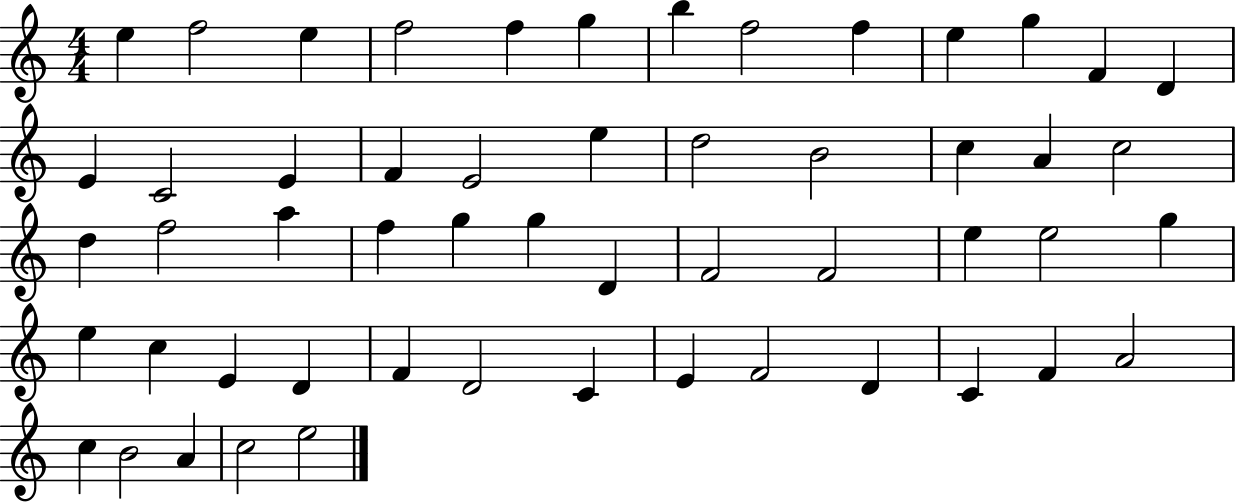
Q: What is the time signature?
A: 4/4